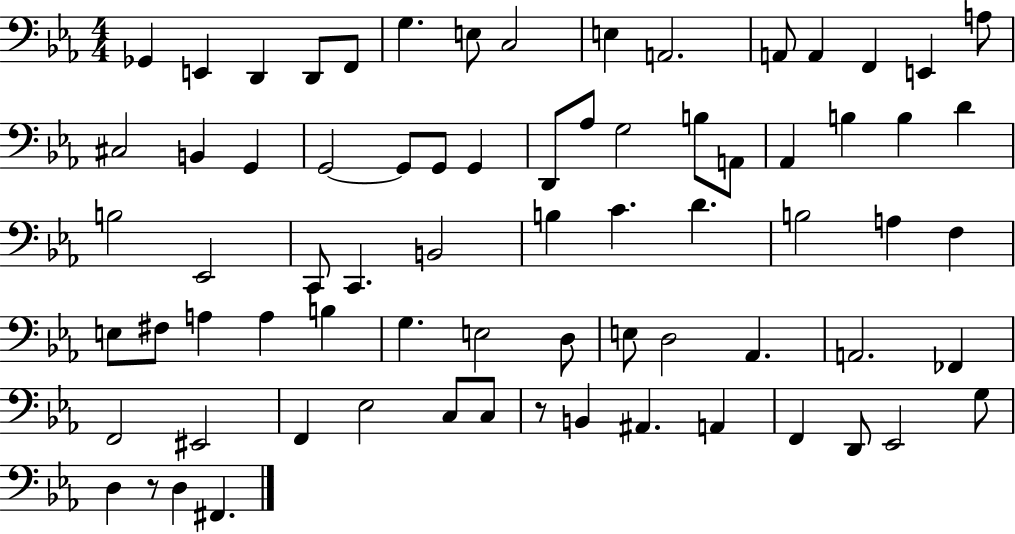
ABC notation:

X:1
T:
M:4/4
L:1/8
K:Eb clef=bass
_G,,2 =E,,2 D,,2 D,, F,, | G,3 =E, C,4 | =E,2 =A,,6 | =A,, =A,,2 F,,2 =E,,2 =A, |
^C,4 =B,,2 G,,2 | G,,4- G,, G,, G,,2 | D,, A, G,4 =B, =A,, | A,,2 =B,2 =B,2 D2 |
=B,4 E,,4 | C,, C,,3 =B,,4 | =B,2 C3 D3 | =B,4 =A,2 F,2 |
=E, ^F, =A,2 =A,2 =B,2 | G,3 =E,4 D, | =E, D,4 A,,3 | =A,,6 _F,,2 |
F,,4 ^E,,4 | F,,2 E,4 C, C, | z =B,,2 ^A,,3 =A,,2 | F,,2 D,, E,,4 G, |
D,2 z D,2 ^F,,3 |]